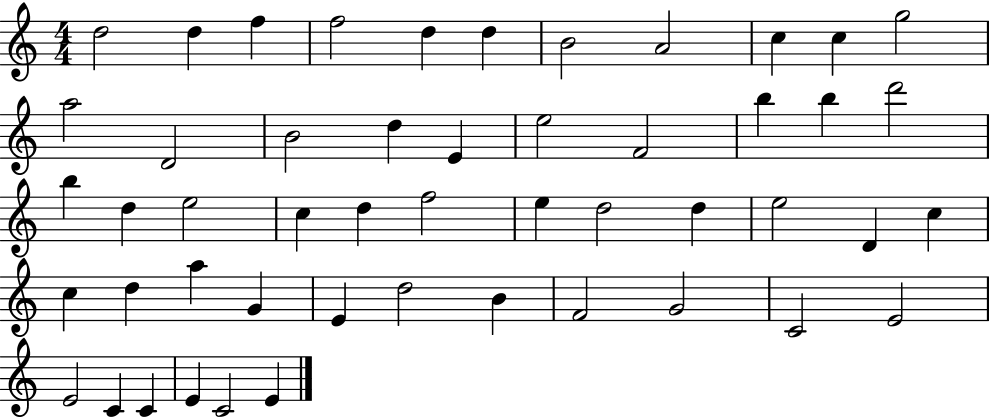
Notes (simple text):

D5/h D5/q F5/q F5/h D5/q D5/q B4/h A4/h C5/q C5/q G5/h A5/h D4/h B4/h D5/q E4/q E5/h F4/h B5/q B5/q D6/h B5/q D5/q E5/h C5/q D5/q F5/h E5/q D5/h D5/q E5/h D4/q C5/q C5/q D5/q A5/q G4/q E4/q D5/h B4/q F4/h G4/h C4/h E4/h E4/h C4/q C4/q E4/q C4/h E4/q